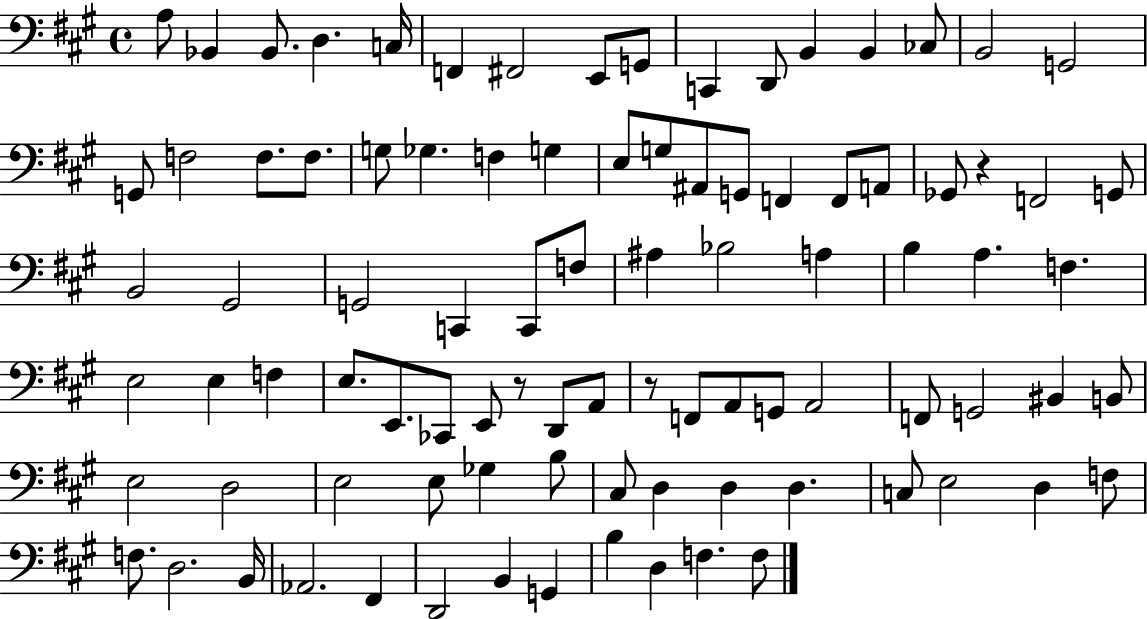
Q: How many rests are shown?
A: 3